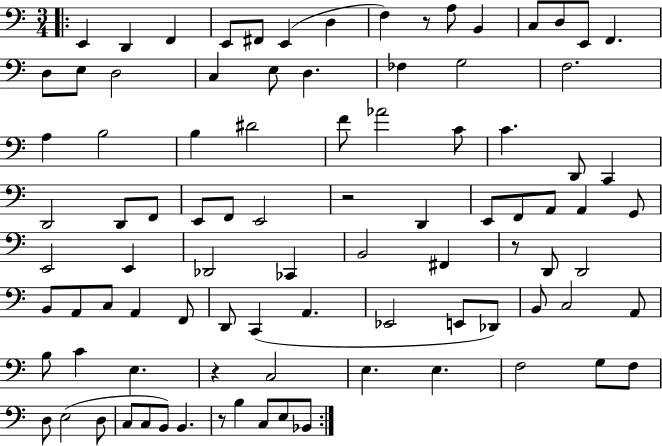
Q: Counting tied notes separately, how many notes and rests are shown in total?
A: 92